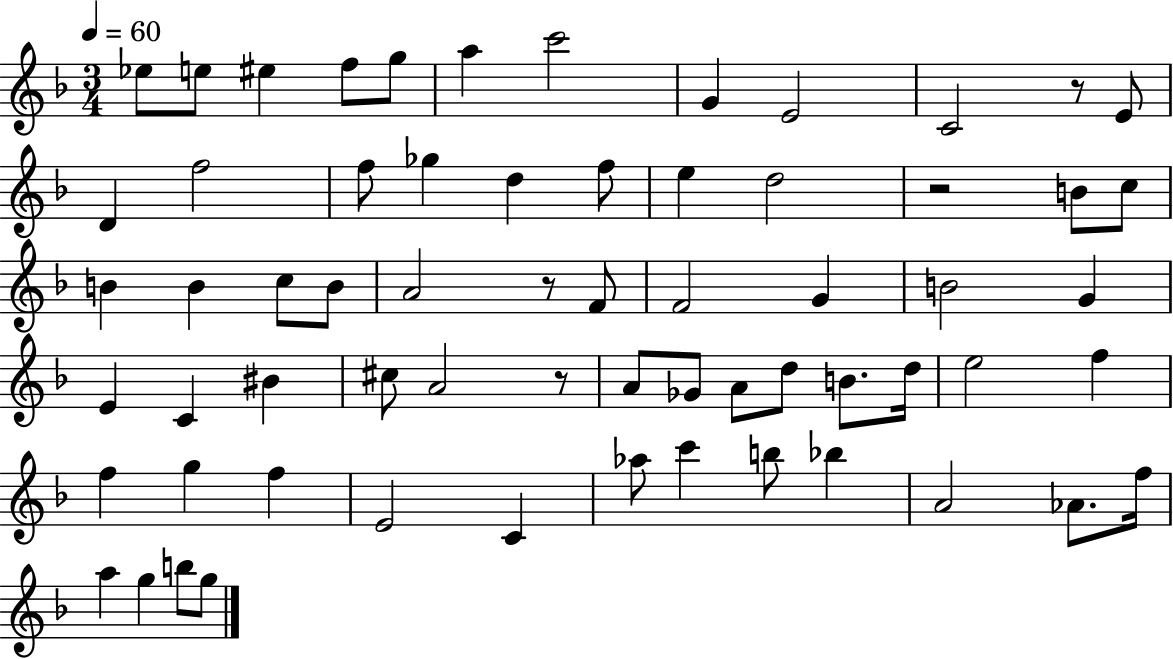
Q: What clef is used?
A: treble